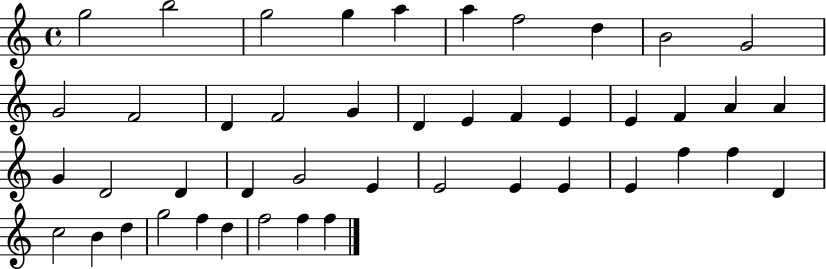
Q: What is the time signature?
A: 4/4